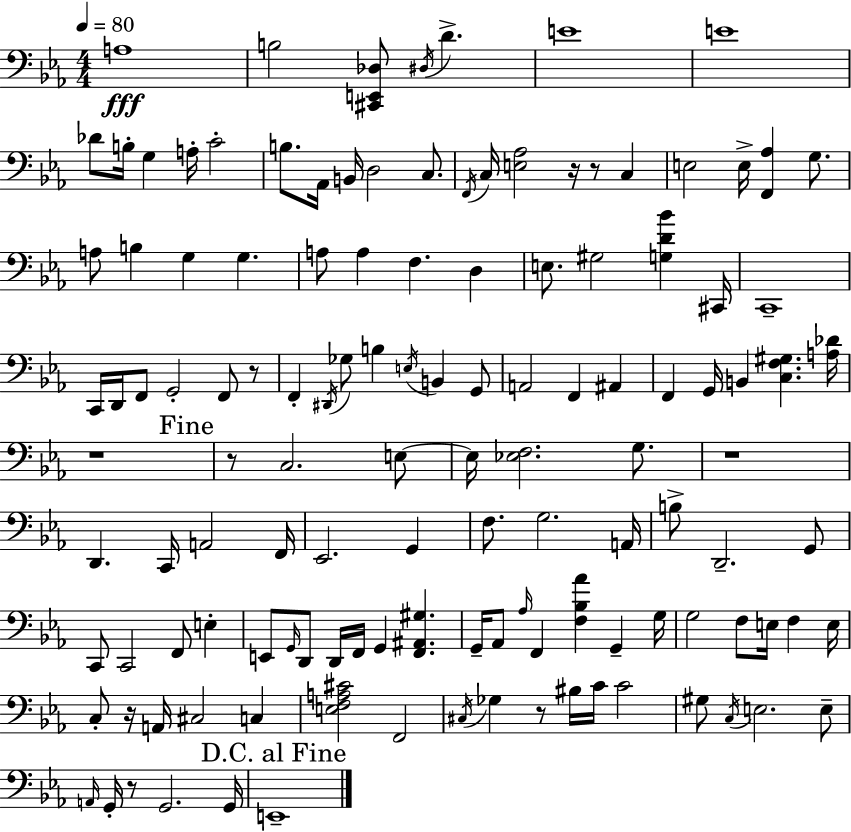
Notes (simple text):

A3/w B3/h [C#2,E2,Db3]/e {D#3/s} D4/q. E4/w E4/w Db4/e B3/s G3/q A3/s C4/h B3/e. Ab2/s B2/s D3/h C3/e. {F2/s} C3/s [E3,Ab3]/h R/s R/e C3/q E3/h E3/s [F2,Ab3]/q G3/e. A3/e B3/q G3/q G3/q. A3/e A3/q F3/q. D3/q E3/e. G#3/h [G3,D4,Bb4]/q C#2/s C2/w C2/s D2/s F2/e G2/h F2/e R/e F2/q {D#2/s} Gb3/e B3/q {E3/s} B2/q G2/e A2/h F2/q A#2/q F2/q G2/s B2/q [C3,F3,G#3]/q. [A3,Db4]/s R/w R/e C3/h. E3/e E3/s [Eb3,F3]/h. G3/e. R/w D2/q. C2/s A2/h F2/s Eb2/h. G2/q F3/e. G3/h. A2/s B3/e D2/h. G2/e C2/e C2/h F2/e E3/q E2/e {G2/s} D2/e D2/s F2/s G2/q [F2,A#2,G#3]/q. G2/s Ab2/e {Ab3/s} F2/q [F3,Bb3,Ab4]/q G2/q G3/s G3/h F3/e E3/s F3/q E3/s C3/e R/s A2/s C#3/h C3/q [E3,F3,A3,C#4]/h F2/h {C#3/s} Gb3/q R/e B#3/s C4/s C4/h G#3/e {C3/s} E3/h. E3/e {A2/s} G2/s R/e G2/h. G2/s E2/w